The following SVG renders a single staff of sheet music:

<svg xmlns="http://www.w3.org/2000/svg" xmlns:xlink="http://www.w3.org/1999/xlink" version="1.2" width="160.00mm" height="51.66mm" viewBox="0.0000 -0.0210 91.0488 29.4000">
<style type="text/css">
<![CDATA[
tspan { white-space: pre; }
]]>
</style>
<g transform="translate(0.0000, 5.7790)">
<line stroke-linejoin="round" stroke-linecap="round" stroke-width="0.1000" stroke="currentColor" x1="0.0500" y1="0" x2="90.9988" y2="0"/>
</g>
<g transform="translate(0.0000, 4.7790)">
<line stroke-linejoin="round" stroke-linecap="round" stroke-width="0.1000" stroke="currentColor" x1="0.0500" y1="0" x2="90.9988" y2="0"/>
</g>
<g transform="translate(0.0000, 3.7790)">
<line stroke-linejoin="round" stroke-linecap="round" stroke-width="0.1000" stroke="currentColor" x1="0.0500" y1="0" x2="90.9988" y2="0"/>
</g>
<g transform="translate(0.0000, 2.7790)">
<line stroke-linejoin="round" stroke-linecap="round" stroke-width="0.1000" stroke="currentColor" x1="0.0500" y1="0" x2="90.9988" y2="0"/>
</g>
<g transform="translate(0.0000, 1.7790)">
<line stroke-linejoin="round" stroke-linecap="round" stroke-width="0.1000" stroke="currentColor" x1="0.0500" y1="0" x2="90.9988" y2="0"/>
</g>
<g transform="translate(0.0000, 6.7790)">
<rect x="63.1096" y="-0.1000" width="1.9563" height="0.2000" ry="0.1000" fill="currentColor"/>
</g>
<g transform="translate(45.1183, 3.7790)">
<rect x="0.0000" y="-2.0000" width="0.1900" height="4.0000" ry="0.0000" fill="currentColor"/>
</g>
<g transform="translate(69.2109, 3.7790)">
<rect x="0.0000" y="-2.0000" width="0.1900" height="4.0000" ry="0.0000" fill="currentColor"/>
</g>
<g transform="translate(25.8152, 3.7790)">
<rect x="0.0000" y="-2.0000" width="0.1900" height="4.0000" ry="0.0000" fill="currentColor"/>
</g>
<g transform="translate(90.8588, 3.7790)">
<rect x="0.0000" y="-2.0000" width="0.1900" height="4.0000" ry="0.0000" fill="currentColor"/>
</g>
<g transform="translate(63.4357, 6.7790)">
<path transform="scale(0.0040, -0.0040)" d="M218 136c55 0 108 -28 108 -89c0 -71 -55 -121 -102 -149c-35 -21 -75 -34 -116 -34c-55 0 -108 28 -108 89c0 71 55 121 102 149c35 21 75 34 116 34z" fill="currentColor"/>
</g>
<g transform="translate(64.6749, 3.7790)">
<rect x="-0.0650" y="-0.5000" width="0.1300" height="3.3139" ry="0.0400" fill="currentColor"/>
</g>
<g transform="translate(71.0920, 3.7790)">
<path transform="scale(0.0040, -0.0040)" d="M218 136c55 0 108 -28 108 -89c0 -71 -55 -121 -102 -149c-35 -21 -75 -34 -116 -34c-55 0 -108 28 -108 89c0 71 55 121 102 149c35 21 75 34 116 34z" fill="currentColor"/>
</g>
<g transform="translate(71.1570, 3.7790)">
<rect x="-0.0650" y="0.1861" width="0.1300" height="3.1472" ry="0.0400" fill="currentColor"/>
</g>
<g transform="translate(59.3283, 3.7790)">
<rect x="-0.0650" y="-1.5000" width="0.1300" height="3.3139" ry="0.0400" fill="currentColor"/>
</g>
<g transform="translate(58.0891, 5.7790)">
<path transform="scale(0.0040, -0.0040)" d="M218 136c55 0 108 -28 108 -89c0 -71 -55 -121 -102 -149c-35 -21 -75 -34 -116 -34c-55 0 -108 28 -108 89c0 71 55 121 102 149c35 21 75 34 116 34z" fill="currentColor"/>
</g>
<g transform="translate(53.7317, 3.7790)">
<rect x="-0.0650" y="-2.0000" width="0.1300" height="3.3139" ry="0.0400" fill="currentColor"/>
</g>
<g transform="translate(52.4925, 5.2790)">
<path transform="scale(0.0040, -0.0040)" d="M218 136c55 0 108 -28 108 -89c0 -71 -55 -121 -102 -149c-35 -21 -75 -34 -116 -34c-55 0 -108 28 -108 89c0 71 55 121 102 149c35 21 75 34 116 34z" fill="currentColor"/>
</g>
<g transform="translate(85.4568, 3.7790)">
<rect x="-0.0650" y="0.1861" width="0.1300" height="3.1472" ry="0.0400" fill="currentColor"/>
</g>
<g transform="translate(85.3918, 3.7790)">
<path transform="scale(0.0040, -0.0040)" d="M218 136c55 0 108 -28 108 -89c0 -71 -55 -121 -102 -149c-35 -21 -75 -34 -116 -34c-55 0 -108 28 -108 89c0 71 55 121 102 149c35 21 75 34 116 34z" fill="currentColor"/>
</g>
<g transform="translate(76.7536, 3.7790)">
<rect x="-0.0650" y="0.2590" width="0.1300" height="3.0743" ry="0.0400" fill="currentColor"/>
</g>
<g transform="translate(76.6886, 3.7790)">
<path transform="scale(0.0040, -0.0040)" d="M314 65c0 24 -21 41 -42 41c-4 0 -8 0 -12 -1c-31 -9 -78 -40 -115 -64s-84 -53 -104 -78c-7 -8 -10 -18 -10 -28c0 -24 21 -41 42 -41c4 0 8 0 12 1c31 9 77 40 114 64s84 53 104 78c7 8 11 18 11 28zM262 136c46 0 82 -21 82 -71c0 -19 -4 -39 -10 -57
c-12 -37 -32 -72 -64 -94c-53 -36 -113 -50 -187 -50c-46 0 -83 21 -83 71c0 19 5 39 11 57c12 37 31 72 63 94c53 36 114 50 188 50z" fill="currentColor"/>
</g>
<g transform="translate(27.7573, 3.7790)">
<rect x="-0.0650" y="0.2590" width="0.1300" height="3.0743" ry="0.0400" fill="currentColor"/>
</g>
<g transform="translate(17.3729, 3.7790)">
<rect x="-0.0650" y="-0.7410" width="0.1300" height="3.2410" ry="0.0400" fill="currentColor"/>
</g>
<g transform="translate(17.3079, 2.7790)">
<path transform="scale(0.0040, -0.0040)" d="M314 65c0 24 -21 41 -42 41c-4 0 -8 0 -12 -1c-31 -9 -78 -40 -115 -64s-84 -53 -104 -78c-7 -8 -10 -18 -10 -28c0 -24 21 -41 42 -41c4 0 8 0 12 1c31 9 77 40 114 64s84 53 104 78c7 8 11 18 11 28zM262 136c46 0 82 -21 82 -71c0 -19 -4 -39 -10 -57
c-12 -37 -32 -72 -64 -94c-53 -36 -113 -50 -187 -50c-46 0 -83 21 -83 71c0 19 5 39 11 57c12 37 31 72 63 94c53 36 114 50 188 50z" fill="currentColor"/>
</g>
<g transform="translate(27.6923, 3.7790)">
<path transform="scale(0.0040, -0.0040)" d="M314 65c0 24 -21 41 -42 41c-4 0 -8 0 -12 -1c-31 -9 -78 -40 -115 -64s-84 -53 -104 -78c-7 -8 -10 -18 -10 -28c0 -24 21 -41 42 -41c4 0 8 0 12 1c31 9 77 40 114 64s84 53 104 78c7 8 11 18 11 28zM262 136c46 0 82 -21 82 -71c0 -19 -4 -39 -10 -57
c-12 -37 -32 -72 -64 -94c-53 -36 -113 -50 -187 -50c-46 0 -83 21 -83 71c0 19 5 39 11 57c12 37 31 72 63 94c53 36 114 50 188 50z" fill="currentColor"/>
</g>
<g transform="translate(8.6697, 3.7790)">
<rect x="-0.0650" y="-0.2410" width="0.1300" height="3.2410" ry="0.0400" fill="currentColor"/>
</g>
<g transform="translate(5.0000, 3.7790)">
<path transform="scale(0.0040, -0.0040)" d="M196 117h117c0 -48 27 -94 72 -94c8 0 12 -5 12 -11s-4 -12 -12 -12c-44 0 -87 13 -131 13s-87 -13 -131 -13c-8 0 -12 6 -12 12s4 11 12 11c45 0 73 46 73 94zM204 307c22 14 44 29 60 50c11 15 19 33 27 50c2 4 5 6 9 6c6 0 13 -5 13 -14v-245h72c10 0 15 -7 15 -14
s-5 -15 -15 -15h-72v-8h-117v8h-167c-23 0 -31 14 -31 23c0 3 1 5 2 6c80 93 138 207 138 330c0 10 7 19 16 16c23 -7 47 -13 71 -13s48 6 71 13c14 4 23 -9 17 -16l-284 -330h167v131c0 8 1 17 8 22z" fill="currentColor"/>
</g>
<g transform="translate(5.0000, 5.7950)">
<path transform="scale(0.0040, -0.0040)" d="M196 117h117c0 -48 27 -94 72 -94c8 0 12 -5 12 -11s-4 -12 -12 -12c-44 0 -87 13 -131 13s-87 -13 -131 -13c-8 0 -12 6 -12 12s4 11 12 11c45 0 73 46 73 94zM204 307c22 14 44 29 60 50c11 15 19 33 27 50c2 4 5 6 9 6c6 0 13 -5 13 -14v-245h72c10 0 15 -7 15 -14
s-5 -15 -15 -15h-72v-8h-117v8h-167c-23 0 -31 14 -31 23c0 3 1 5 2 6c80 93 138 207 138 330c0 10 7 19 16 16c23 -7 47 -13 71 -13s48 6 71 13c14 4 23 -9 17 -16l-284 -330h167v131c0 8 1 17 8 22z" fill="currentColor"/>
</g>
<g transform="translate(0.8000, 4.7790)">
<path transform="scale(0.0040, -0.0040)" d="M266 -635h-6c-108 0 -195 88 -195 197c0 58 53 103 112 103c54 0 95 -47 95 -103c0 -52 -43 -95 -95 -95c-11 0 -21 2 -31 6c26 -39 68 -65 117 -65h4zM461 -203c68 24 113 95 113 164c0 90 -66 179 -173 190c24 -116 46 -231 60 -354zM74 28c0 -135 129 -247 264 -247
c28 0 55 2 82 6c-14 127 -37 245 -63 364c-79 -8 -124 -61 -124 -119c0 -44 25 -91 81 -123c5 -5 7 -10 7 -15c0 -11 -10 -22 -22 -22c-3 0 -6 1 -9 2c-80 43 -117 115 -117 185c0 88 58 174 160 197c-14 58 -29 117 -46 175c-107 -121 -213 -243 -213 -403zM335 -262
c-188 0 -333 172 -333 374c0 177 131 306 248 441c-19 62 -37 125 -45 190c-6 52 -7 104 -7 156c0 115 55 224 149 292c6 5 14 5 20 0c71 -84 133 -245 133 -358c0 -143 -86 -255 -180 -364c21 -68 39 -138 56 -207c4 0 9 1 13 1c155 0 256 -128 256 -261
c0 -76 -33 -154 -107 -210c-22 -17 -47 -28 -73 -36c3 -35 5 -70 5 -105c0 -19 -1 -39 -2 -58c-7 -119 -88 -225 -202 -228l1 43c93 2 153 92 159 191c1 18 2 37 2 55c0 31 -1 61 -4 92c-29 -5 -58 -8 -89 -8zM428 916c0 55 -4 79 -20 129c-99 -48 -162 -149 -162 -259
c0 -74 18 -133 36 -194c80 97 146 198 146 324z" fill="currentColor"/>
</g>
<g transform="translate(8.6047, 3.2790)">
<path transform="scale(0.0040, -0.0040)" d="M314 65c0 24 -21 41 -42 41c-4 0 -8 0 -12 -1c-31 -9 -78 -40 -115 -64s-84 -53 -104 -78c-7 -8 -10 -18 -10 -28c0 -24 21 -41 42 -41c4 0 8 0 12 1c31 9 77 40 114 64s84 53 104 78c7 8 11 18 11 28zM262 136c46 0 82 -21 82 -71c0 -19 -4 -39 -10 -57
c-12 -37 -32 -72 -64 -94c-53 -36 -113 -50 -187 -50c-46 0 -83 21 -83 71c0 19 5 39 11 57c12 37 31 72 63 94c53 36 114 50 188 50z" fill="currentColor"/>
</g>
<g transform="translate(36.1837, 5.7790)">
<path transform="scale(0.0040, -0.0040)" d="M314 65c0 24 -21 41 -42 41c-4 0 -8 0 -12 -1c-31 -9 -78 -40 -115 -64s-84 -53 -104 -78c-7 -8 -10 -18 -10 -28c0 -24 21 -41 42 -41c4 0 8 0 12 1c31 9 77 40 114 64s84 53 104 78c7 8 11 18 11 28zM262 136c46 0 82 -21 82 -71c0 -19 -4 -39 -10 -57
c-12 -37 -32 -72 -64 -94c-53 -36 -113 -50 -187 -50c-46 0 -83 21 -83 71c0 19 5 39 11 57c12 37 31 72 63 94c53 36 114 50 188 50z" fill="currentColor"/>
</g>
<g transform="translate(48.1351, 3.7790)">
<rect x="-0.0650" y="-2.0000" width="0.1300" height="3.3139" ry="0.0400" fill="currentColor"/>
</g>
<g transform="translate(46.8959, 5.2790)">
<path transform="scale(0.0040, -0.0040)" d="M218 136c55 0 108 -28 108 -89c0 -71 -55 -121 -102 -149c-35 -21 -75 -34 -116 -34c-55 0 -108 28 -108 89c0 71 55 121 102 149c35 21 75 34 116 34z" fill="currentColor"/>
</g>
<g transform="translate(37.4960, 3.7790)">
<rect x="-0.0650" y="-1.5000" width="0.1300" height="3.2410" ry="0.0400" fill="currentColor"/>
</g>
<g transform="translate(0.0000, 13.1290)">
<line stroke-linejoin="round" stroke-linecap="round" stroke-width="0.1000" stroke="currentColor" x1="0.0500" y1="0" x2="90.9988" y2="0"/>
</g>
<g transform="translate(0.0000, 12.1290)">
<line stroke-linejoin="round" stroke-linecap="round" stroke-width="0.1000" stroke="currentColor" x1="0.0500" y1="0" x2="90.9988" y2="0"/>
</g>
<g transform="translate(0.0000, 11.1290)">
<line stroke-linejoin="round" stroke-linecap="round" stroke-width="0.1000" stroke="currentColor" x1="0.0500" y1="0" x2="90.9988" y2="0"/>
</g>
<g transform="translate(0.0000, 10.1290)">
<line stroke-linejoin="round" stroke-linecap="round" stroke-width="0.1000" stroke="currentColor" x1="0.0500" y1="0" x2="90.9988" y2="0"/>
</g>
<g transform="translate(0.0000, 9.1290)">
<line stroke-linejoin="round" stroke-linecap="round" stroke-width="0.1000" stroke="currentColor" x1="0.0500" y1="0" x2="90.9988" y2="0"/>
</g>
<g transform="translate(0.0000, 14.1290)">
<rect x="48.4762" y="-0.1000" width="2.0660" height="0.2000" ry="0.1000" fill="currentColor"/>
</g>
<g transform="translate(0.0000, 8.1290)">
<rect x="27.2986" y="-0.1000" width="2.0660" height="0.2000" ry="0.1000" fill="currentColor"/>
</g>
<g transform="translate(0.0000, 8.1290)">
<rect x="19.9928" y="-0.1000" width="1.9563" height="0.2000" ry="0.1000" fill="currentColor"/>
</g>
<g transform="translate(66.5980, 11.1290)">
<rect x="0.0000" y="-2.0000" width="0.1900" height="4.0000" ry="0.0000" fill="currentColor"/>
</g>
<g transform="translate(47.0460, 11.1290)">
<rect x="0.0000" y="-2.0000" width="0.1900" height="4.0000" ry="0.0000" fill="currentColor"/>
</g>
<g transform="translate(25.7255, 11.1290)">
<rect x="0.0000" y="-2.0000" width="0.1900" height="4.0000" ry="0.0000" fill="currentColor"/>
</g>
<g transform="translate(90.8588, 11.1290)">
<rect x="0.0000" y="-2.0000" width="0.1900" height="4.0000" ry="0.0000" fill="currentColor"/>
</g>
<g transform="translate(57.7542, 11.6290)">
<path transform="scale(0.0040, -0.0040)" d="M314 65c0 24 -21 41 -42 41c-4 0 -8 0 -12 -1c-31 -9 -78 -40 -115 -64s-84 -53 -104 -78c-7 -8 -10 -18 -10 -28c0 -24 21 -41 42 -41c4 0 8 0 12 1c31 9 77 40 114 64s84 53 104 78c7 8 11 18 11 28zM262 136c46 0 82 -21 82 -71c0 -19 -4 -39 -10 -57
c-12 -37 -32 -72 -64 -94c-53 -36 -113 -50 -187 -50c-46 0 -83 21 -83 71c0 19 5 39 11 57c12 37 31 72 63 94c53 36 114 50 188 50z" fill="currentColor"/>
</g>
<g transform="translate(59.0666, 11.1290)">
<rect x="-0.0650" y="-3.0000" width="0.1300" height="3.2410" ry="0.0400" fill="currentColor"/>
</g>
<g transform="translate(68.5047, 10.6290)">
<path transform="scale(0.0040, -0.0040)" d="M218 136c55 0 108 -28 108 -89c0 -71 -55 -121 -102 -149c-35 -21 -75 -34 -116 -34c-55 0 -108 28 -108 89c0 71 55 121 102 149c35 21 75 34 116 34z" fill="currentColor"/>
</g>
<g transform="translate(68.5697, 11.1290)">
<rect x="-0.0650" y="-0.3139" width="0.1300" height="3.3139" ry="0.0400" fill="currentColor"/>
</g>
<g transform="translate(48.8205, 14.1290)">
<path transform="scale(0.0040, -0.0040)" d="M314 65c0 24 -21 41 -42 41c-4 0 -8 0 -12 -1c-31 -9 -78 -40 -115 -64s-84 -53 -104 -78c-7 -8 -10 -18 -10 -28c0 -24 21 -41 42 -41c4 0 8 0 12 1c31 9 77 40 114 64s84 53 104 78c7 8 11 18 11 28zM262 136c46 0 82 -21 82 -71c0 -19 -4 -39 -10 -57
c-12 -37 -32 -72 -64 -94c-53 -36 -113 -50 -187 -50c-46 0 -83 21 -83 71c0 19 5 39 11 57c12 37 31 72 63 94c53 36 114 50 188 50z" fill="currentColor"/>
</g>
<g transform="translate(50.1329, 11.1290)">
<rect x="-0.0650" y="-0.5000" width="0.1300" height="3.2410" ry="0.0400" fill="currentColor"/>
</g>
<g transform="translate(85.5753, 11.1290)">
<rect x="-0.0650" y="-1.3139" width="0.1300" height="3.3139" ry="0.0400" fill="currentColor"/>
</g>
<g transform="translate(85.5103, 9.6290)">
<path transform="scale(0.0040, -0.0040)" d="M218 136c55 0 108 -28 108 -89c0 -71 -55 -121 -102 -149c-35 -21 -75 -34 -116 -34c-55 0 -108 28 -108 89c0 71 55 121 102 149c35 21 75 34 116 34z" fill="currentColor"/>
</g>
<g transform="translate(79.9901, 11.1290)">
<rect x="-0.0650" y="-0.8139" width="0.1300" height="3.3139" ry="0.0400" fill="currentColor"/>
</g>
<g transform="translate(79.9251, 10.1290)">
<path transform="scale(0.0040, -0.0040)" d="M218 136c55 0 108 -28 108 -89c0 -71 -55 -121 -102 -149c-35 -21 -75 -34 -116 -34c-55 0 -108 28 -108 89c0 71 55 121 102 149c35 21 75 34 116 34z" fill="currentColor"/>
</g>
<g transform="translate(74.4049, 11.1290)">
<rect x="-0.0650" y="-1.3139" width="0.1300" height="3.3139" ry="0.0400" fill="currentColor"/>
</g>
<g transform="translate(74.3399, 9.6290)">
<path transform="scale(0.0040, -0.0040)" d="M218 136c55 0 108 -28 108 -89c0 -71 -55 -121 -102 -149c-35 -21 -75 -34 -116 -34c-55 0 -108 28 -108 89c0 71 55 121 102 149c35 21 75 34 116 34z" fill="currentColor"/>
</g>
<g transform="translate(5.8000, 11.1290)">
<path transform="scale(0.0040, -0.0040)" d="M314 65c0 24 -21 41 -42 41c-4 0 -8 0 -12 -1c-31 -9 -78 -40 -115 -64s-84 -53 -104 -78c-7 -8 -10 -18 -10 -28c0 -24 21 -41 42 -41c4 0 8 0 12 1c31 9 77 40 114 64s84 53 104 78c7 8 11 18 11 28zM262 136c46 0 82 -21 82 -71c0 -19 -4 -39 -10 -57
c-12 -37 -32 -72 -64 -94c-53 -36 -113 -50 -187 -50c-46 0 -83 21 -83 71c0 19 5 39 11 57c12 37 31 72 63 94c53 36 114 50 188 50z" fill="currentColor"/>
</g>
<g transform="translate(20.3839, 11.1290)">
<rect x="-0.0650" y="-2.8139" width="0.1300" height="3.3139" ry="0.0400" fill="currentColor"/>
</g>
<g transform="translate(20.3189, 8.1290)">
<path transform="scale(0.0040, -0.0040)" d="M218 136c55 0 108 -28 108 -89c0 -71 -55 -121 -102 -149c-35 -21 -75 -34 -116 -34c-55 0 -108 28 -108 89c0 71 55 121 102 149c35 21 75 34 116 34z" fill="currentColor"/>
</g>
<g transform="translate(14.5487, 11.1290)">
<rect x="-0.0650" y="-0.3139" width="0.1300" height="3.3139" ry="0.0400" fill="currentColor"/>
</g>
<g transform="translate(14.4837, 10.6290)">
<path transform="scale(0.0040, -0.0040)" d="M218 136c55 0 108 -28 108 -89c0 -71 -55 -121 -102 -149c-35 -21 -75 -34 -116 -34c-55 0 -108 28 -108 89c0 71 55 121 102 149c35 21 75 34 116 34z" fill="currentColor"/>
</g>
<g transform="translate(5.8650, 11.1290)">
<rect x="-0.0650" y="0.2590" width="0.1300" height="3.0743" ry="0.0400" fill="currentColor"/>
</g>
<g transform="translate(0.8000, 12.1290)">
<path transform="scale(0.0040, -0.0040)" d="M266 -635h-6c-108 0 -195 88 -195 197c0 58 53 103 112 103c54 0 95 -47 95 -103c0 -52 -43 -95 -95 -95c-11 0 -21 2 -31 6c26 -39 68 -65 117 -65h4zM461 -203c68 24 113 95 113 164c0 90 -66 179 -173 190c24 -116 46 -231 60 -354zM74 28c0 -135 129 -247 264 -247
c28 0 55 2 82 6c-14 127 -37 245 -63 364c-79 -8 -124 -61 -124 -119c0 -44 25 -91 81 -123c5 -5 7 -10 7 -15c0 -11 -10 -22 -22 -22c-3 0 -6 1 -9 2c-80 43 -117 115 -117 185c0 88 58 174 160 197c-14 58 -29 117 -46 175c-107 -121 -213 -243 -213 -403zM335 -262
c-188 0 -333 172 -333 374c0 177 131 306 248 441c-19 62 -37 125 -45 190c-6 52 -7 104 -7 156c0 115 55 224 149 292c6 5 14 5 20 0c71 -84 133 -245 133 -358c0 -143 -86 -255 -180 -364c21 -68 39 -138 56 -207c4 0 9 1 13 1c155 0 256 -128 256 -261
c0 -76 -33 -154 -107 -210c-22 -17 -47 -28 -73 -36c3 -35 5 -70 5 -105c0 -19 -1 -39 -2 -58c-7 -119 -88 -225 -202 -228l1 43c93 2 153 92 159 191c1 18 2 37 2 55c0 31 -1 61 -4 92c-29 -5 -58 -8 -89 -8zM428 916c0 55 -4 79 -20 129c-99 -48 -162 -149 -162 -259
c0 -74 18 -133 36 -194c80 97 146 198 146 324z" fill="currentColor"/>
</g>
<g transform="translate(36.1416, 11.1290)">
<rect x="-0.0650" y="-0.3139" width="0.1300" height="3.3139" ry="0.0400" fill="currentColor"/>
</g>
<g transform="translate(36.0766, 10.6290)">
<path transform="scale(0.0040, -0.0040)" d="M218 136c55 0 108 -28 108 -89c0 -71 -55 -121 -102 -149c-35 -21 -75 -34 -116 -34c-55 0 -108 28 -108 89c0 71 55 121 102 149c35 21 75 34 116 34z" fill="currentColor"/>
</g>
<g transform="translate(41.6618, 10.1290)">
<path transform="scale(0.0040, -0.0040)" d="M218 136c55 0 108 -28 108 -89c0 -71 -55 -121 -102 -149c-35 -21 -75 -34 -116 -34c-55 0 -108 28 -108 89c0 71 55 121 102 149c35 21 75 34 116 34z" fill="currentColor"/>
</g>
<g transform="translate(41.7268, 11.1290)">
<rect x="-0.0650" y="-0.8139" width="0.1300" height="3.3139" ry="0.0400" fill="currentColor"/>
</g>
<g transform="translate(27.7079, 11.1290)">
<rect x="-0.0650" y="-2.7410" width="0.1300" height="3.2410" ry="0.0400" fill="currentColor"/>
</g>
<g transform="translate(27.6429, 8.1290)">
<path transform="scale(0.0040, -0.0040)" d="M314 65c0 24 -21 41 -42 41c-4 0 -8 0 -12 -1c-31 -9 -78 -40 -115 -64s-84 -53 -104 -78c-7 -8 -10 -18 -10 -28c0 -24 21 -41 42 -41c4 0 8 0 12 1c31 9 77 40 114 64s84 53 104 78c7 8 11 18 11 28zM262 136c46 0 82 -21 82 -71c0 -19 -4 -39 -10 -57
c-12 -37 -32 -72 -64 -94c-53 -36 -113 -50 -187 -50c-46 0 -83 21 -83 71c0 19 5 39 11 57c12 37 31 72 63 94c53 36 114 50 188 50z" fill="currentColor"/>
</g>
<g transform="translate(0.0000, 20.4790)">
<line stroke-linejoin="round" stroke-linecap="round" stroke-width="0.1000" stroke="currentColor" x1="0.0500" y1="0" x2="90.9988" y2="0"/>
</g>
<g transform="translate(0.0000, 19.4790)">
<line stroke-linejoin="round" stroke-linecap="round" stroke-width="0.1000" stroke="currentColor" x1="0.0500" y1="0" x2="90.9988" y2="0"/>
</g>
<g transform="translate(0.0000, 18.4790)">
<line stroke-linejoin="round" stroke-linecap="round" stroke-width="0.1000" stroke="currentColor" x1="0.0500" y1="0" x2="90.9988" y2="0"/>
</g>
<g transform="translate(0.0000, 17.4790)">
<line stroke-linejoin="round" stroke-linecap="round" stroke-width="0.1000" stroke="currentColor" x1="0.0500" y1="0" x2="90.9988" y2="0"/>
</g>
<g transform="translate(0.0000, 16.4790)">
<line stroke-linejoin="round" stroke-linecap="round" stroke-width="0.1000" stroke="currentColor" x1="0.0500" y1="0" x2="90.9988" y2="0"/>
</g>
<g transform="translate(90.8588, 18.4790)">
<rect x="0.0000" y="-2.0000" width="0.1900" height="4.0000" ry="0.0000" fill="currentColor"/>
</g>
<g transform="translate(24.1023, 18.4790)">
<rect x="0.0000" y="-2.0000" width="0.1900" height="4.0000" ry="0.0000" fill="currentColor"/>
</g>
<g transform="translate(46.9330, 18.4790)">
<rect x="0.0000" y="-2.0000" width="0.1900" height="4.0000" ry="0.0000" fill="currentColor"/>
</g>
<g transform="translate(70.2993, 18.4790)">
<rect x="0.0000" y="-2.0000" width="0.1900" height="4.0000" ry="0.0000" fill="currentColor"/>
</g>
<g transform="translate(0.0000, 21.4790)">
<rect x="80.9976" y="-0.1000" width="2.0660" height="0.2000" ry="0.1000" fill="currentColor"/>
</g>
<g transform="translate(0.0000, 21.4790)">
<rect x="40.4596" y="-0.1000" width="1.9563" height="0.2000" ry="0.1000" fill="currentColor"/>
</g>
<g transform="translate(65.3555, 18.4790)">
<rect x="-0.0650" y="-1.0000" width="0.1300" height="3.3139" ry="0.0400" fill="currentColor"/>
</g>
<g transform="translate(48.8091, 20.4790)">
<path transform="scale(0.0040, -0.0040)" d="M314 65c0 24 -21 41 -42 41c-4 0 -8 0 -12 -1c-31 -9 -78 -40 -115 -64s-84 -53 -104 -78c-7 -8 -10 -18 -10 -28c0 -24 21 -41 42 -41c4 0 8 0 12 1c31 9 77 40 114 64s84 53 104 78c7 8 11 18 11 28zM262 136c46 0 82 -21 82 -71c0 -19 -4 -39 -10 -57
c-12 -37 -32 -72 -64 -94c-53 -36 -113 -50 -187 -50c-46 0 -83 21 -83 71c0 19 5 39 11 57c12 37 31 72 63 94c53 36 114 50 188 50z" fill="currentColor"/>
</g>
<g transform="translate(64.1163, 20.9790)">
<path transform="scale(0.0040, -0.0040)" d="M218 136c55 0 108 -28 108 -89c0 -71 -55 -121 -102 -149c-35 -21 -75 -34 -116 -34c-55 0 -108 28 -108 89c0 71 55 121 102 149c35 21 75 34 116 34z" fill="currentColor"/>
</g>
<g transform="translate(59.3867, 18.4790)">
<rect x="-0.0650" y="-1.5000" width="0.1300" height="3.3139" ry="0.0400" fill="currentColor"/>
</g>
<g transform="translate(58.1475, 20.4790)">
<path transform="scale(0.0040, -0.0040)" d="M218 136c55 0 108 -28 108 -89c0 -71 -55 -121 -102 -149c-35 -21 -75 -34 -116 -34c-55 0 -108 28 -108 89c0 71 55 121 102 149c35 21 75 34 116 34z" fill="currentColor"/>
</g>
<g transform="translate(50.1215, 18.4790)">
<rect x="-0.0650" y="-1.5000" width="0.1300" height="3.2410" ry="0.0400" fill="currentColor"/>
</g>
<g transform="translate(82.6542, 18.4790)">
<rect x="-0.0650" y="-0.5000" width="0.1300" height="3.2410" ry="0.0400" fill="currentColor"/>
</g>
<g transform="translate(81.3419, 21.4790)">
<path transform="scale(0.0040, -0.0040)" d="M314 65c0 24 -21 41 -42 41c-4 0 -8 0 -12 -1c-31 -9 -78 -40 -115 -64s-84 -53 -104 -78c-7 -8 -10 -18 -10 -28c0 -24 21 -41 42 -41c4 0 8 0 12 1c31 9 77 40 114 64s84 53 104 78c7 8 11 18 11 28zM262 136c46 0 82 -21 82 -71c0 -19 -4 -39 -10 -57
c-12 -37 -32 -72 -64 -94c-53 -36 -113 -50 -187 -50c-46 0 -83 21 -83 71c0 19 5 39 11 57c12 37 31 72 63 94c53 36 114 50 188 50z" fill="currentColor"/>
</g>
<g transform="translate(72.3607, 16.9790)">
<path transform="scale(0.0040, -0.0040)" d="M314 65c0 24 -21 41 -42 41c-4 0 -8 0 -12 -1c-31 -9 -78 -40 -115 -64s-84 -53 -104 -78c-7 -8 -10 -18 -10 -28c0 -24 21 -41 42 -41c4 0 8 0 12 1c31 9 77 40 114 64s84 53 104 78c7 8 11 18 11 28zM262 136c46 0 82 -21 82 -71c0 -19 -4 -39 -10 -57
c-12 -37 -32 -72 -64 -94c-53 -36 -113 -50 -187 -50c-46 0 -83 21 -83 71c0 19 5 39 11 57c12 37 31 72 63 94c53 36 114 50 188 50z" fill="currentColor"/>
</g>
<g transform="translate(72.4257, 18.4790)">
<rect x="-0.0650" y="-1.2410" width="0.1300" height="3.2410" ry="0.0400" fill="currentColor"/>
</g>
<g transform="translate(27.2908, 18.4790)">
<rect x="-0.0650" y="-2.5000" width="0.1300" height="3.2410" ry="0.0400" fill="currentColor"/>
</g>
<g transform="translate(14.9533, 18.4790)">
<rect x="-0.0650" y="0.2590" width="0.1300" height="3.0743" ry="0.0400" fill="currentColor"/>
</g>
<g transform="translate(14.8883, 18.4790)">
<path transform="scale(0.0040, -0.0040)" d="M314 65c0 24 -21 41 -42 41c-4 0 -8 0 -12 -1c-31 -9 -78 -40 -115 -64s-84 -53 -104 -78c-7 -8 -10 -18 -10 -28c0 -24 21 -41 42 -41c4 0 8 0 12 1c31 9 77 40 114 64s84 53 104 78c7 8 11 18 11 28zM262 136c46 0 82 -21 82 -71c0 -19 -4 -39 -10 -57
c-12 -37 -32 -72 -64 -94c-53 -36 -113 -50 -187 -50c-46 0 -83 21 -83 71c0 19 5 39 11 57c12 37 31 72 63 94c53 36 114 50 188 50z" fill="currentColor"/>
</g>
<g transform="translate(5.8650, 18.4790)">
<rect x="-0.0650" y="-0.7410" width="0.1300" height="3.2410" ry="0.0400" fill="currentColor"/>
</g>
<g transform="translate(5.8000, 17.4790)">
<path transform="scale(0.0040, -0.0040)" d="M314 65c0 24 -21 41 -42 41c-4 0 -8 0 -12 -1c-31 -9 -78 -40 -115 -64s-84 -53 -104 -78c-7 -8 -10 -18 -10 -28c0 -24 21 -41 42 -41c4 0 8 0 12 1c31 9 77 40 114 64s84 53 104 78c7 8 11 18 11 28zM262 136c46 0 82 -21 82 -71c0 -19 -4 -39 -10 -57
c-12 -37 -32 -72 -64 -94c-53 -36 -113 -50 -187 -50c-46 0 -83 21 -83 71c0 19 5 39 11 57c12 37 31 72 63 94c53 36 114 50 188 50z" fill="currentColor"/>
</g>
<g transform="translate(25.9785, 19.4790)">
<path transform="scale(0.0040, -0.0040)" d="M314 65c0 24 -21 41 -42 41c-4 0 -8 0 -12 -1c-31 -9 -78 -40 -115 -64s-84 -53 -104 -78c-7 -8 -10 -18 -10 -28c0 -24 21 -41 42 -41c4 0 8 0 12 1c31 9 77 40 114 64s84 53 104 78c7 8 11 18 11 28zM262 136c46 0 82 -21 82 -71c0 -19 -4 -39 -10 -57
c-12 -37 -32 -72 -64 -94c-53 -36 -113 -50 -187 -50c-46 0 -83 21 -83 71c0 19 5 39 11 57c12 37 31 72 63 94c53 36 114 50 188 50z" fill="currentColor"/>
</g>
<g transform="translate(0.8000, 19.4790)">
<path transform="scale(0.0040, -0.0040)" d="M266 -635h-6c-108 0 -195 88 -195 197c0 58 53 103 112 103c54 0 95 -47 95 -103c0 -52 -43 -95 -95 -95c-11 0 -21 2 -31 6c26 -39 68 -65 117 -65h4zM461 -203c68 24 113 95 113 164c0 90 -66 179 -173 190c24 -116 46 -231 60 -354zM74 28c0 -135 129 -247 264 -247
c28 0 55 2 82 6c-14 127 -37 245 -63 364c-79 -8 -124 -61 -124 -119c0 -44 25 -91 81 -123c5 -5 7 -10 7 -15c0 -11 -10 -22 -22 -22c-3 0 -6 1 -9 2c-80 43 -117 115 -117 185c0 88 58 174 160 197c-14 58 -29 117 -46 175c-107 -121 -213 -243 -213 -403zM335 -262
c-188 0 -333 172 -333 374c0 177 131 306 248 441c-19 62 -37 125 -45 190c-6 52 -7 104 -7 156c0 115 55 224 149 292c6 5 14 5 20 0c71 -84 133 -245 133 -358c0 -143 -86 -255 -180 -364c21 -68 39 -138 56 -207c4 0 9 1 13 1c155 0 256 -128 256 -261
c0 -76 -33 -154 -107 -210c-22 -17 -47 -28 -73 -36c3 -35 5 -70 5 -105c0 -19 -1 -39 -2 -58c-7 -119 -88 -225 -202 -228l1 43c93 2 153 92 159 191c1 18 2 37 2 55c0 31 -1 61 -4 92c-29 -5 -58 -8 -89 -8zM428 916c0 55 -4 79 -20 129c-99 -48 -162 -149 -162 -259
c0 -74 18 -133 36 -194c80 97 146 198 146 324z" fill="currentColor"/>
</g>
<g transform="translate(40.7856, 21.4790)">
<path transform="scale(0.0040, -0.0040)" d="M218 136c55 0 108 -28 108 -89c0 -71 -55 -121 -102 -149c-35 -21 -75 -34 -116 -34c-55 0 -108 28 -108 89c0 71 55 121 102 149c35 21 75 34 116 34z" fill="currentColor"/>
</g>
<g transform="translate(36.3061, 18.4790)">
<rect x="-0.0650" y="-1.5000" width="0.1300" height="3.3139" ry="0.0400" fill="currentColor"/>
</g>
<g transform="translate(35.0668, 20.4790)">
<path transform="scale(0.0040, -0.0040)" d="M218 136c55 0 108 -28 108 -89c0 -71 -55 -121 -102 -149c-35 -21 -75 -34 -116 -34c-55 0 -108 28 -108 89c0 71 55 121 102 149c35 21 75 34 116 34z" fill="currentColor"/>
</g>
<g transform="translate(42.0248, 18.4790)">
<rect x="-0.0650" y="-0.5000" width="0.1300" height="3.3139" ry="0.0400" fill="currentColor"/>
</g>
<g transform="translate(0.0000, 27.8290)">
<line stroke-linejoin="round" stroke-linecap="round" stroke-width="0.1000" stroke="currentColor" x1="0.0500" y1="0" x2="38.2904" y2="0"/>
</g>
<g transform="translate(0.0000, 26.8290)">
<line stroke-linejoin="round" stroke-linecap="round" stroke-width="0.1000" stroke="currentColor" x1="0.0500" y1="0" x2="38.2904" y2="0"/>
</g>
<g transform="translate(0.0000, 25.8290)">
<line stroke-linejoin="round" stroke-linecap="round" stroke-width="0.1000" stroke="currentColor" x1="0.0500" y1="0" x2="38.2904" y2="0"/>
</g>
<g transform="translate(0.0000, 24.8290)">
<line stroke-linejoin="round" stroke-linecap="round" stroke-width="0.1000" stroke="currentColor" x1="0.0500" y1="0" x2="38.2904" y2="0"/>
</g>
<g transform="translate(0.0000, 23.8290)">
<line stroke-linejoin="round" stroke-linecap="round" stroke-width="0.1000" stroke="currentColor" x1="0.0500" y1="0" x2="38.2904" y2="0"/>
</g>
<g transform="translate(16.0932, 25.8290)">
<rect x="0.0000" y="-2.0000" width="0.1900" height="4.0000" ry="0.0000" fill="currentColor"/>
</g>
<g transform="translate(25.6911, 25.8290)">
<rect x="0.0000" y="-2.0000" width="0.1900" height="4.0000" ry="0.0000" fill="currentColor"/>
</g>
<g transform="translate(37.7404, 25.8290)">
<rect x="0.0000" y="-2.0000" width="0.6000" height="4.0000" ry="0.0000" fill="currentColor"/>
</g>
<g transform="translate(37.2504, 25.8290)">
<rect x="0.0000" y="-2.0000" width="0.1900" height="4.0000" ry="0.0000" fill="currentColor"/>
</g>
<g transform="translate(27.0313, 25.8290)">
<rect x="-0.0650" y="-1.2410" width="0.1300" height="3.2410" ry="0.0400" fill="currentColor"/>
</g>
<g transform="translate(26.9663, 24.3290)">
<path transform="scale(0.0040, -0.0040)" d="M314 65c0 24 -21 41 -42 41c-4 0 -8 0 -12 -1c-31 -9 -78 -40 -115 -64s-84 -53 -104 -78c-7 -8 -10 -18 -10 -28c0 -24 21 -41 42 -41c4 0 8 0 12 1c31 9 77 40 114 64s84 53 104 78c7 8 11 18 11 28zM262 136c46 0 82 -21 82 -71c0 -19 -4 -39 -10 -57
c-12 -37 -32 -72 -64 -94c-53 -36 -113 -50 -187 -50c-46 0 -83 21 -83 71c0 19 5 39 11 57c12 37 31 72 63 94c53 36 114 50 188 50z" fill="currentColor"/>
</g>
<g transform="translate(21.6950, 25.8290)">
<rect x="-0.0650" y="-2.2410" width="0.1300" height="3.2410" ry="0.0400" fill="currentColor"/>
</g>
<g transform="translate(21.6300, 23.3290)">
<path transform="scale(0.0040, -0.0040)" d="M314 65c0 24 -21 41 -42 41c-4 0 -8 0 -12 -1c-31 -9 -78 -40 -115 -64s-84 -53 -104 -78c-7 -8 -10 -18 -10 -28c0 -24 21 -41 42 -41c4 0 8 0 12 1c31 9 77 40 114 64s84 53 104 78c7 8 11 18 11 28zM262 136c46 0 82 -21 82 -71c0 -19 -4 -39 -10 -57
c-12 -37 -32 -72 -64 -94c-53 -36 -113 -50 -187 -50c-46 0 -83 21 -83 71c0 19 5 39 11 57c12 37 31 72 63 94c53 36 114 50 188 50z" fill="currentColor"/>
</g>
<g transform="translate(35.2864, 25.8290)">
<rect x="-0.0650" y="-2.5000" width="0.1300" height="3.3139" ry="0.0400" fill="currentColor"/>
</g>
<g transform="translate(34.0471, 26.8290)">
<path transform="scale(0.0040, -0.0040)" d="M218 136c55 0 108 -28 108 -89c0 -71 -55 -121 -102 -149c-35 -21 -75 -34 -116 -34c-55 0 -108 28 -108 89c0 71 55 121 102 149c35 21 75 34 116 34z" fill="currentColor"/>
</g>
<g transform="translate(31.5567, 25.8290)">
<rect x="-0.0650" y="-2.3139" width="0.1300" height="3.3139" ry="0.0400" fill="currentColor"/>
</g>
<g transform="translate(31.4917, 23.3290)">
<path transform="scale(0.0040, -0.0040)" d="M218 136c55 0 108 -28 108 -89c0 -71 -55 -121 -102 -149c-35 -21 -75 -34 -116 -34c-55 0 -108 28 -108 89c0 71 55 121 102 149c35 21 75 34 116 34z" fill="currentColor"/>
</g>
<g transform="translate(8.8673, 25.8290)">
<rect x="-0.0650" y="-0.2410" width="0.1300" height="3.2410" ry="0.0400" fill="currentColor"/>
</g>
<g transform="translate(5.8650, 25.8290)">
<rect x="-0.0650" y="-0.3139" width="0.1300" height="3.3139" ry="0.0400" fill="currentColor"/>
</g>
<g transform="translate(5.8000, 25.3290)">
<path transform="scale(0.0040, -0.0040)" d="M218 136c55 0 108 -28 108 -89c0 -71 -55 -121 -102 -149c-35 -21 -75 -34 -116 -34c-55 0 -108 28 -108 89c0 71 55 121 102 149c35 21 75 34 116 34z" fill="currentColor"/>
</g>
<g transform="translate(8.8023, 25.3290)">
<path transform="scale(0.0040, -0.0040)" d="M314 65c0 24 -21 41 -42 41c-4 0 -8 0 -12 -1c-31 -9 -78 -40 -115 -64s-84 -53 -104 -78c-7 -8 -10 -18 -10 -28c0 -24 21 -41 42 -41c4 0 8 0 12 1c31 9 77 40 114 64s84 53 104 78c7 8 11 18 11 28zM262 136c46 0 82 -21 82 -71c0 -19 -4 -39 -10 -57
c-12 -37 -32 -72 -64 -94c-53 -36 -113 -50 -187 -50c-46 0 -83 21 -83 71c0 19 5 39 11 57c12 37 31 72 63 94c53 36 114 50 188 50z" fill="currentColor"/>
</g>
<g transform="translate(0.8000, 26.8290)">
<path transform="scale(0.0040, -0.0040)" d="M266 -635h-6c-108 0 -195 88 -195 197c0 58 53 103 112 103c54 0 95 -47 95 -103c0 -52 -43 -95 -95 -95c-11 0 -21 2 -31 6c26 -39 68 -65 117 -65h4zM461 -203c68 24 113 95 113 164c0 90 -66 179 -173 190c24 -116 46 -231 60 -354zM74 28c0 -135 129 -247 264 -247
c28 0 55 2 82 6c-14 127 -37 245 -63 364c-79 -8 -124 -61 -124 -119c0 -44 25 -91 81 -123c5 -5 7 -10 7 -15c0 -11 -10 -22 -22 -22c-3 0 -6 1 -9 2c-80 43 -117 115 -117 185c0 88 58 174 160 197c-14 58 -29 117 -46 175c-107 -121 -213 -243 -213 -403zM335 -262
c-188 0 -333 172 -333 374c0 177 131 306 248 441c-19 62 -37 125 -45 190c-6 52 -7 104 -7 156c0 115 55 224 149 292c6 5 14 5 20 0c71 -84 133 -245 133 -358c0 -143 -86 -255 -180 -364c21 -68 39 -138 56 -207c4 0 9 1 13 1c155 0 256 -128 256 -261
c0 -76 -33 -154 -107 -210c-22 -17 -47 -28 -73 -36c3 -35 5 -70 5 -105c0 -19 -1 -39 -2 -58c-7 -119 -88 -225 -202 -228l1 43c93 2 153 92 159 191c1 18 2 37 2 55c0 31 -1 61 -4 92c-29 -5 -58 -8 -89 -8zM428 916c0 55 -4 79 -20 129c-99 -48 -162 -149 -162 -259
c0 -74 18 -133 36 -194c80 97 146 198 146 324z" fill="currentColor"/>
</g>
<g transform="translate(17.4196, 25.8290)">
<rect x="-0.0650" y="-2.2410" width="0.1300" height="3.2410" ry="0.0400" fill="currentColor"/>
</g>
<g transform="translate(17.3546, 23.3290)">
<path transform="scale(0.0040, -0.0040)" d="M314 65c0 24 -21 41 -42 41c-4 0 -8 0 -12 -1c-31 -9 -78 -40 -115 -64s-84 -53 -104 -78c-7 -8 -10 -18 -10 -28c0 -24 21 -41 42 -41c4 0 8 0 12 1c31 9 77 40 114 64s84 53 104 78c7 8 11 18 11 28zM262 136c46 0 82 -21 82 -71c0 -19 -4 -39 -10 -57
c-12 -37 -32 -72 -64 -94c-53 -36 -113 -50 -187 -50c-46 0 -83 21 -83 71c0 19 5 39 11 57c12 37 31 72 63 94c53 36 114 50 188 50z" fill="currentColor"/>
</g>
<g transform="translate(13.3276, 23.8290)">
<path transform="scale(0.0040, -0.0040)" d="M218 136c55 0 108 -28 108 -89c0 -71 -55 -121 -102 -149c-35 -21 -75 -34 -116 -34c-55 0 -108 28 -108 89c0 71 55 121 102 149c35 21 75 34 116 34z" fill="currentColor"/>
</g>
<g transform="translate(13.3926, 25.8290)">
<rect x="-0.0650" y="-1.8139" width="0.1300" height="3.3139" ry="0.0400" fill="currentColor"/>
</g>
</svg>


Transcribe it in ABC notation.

X:1
T:
M:4/4
L:1/8
K:C
c4 d4 | B4 E4 | F2 F2 E2 C2 | B2 B4 B2 |
B4 c2 a2 | a4 c2 d2 | C4 A4 | c2 e2 d2 e2 |
d4 B4 | G4 E2 C2 | E4 E2 D2 | e4 C4 |
c2 c4 f2 | g4 g4 | e4 g2 G2 |]